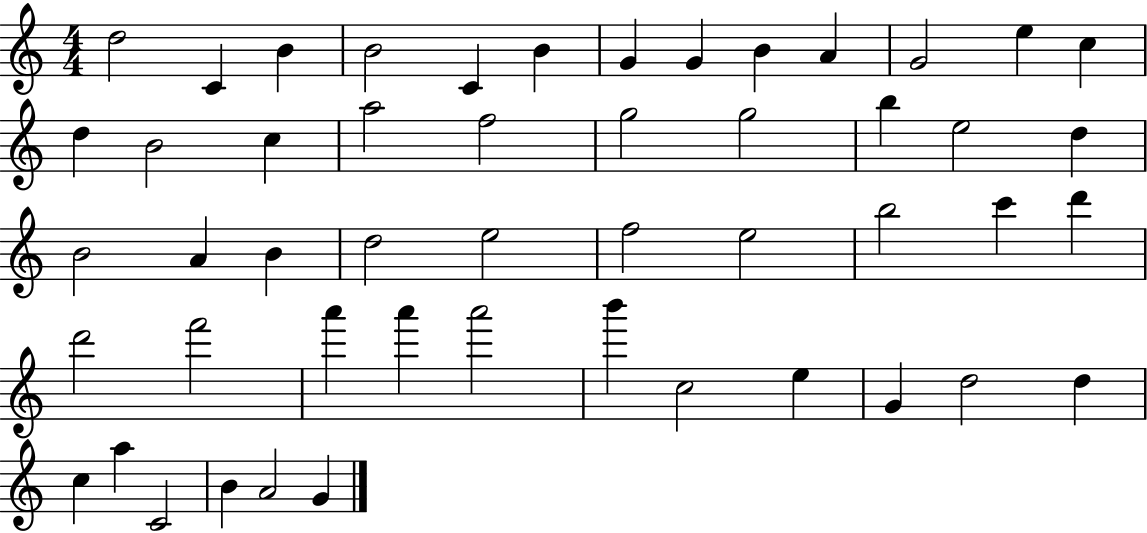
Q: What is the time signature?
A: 4/4